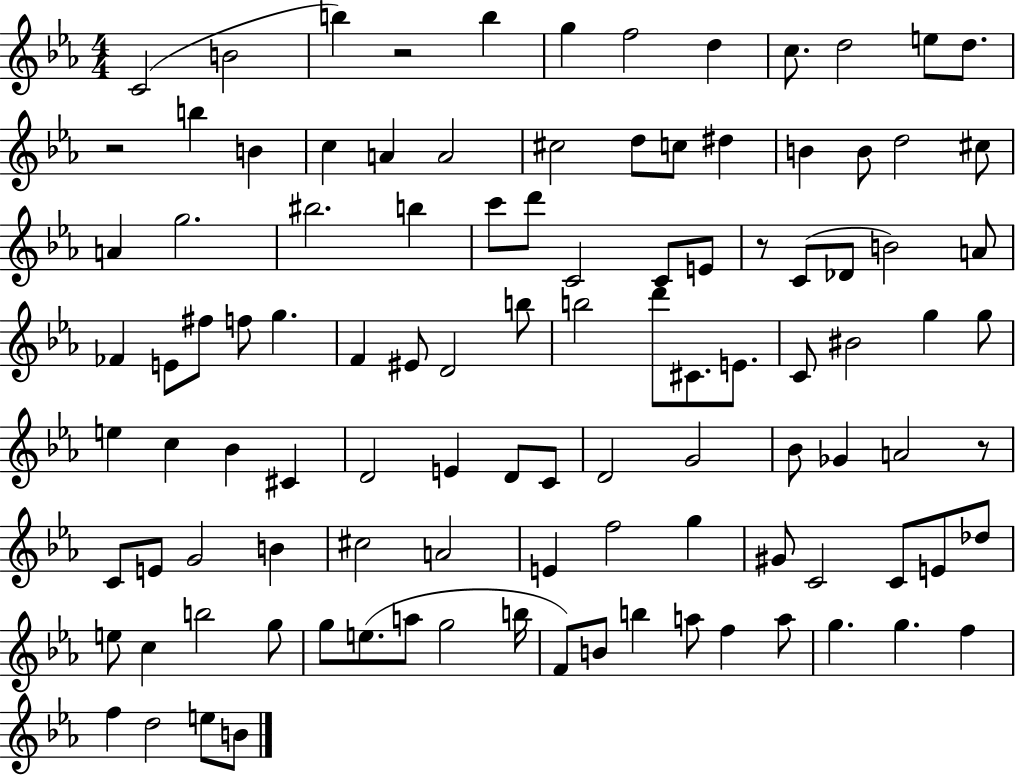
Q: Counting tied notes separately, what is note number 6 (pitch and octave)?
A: F5